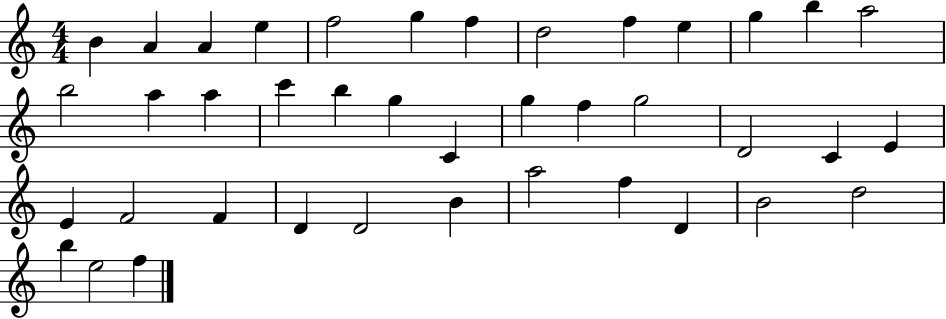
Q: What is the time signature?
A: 4/4